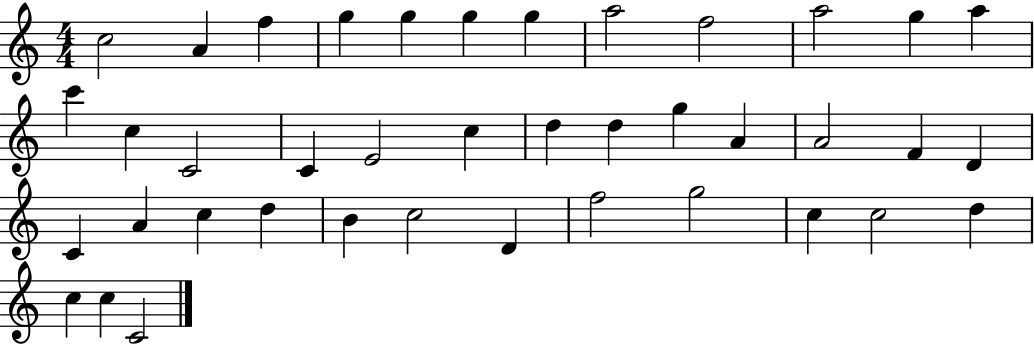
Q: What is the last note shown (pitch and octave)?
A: C4